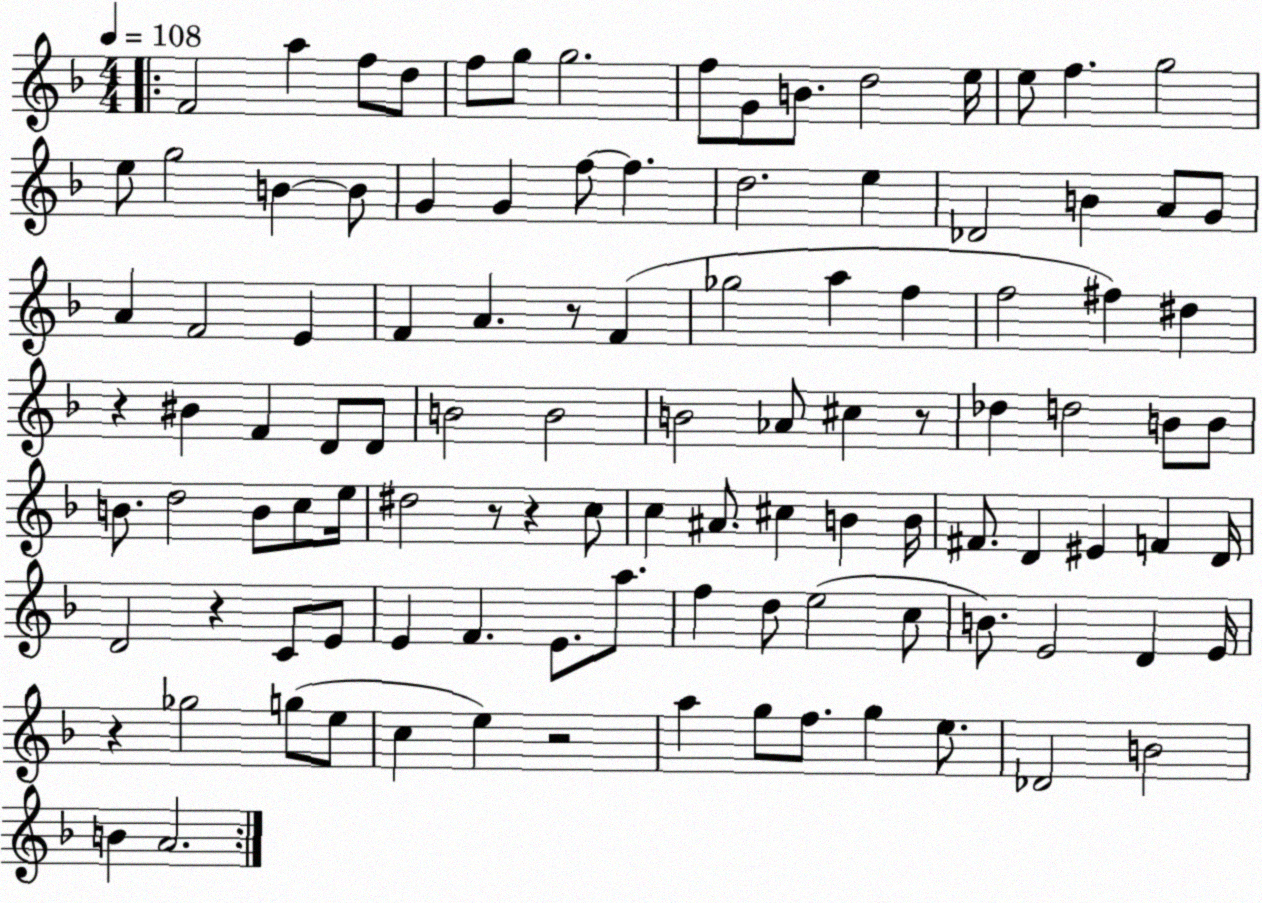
X:1
T:
M:4/4
L:1/8
Q:1/4=108
K:F
|: F4 a2 f d | f g g6 | f G =B3/2 d4 e/2 | e f3 g4 |
e g4 =B2- =B | G2 G2 f- f3 | d6 e2 | _D4 =B2 A G |
A2 F4 E2 | F2 A3 z (F2 | _g4 a2 f2 | f4 ^f2) ^d2 |
z2 ^B2 F2 D D | =B4 =B4 | =B4 _A ^c2 z | _d2 =d4 =B =B |
=B3/2 d4 =B c e/2 | ^d4 z z2 c | c2 ^A3/2 ^c2 =B2 =B/2 | ^F3/2 D2 ^E2 =F2 D/2 |
D4 z2 C E | E2 F3 E3/2 a3/2 | f2 d (e4 c | =B3/2) E4 D2 E/2 |
z2 _g4 (=g e | c2 e2) z4 | a2 g f3/2 g2 e3/2 | _D4 =B4 |
=B2 A6 :|